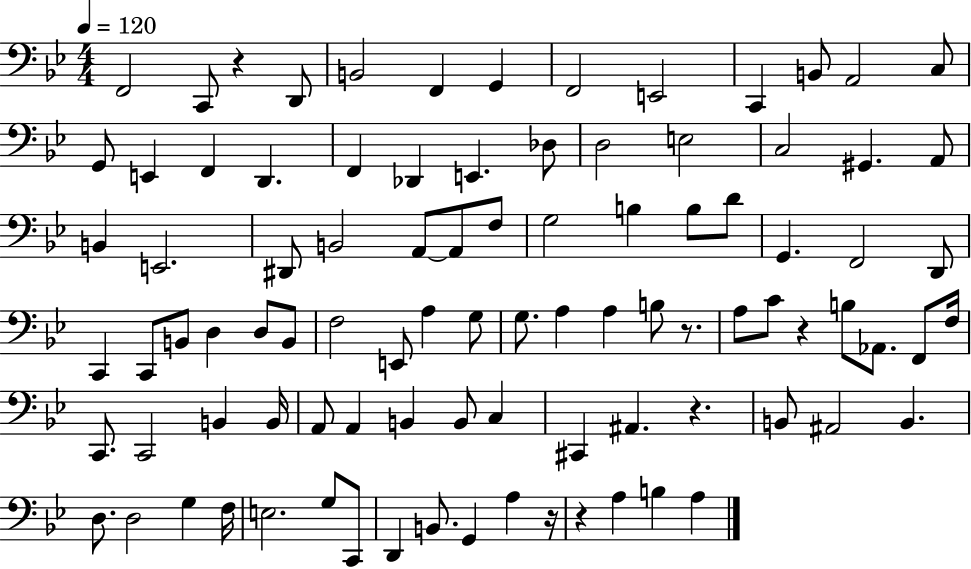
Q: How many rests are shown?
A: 6